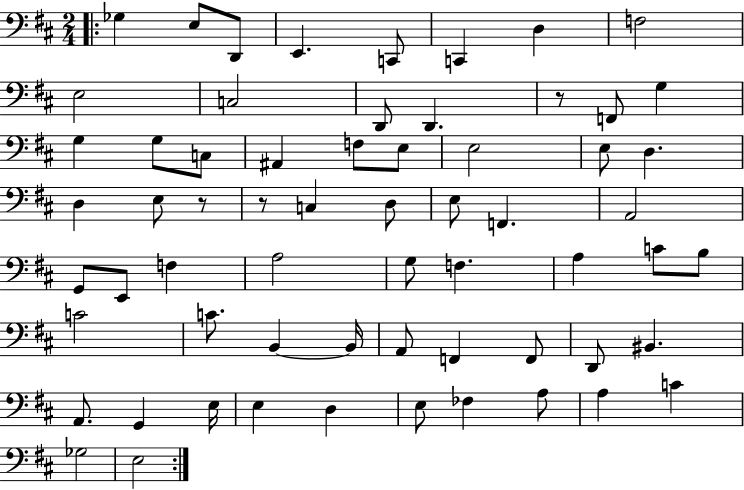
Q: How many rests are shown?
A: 3